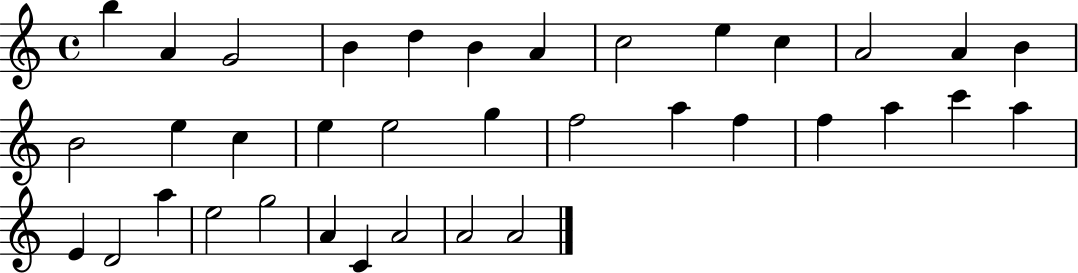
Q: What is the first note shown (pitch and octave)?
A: B5